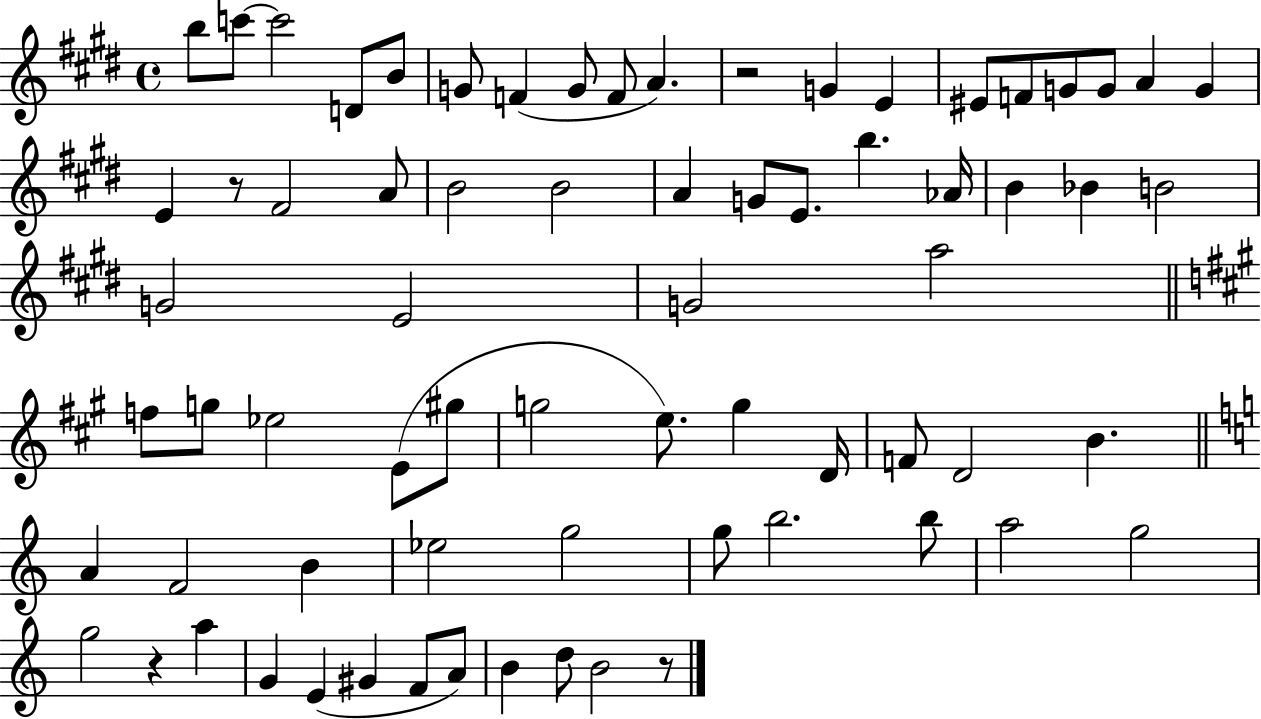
{
  \clef treble
  \time 4/4
  \defaultTimeSignature
  \key e \major
  b''8 c'''8~ c'''2 d'8 b'8 | g'8 f'4( g'8 f'8 a'4.) | r2 g'4 e'4 | eis'8 f'8 g'8 g'8 a'4 g'4 | \break e'4 r8 fis'2 a'8 | b'2 b'2 | a'4 g'8 e'8. b''4. aes'16 | b'4 bes'4 b'2 | \break g'2 e'2 | g'2 a''2 | \bar "||" \break \key a \major f''8 g''8 ees''2 e'8( gis''8 | g''2 e''8.) g''4 d'16 | f'8 d'2 b'4. | \bar "||" \break \key a \minor a'4 f'2 b'4 | ees''2 g''2 | g''8 b''2. b''8 | a''2 g''2 | \break g''2 r4 a''4 | g'4 e'4( gis'4 f'8 a'8) | b'4 d''8 b'2 r8 | \bar "|."
}